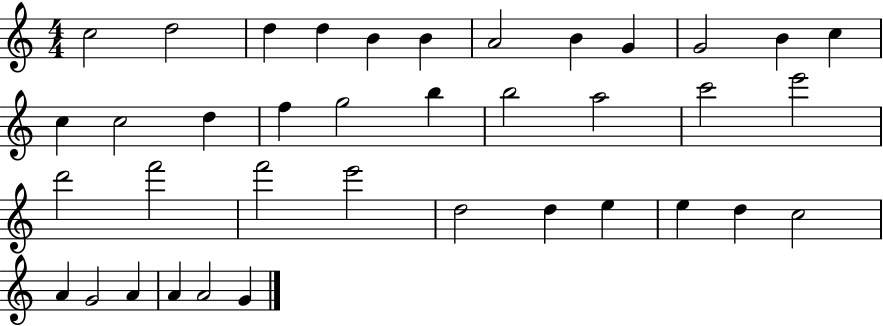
{
  \clef treble
  \numericTimeSignature
  \time 4/4
  \key c \major
  c''2 d''2 | d''4 d''4 b'4 b'4 | a'2 b'4 g'4 | g'2 b'4 c''4 | \break c''4 c''2 d''4 | f''4 g''2 b''4 | b''2 a''2 | c'''2 e'''2 | \break d'''2 f'''2 | f'''2 e'''2 | d''2 d''4 e''4 | e''4 d''4 c''2 | \break a'4 g'2 a'4 | a'4 a'2 g'4 | \bar "|."
}